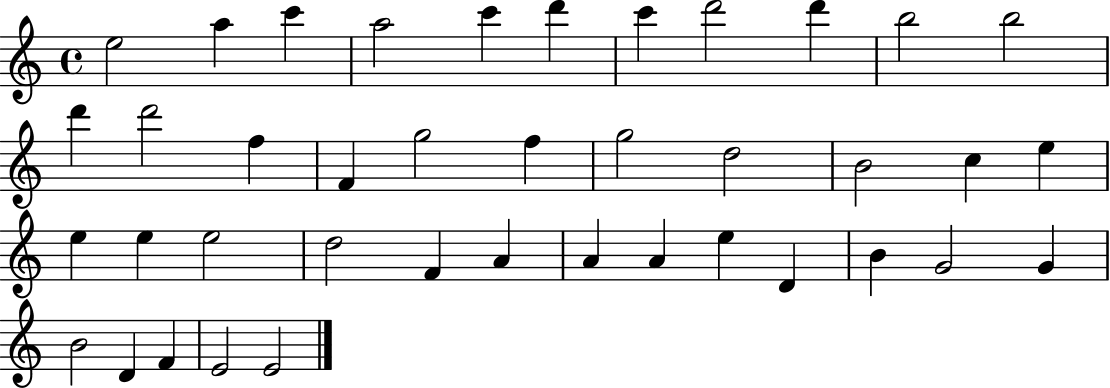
{
  \clef treble
  \time 4/4
  \defaultTimeSignature
  \key c \major
  e''2 a''4 c'''4 | a''2 c'''4 d'''4 | c'''4 d'''2 d'''4 | b''2 b''2 | \break d'''4 d'''2 f''4 | f'4 g''2 f''4 | g''2 d''2 | b'2 c''4 e''4 | \break e''4 e''4 e''2 | d''2 f'4 a'4 | a'4 a'4 e''4 d'4 | b'4 g'2 g'4 | \break b'2 d'4 f'4 | e'2 e'2 | \bar "|."
}